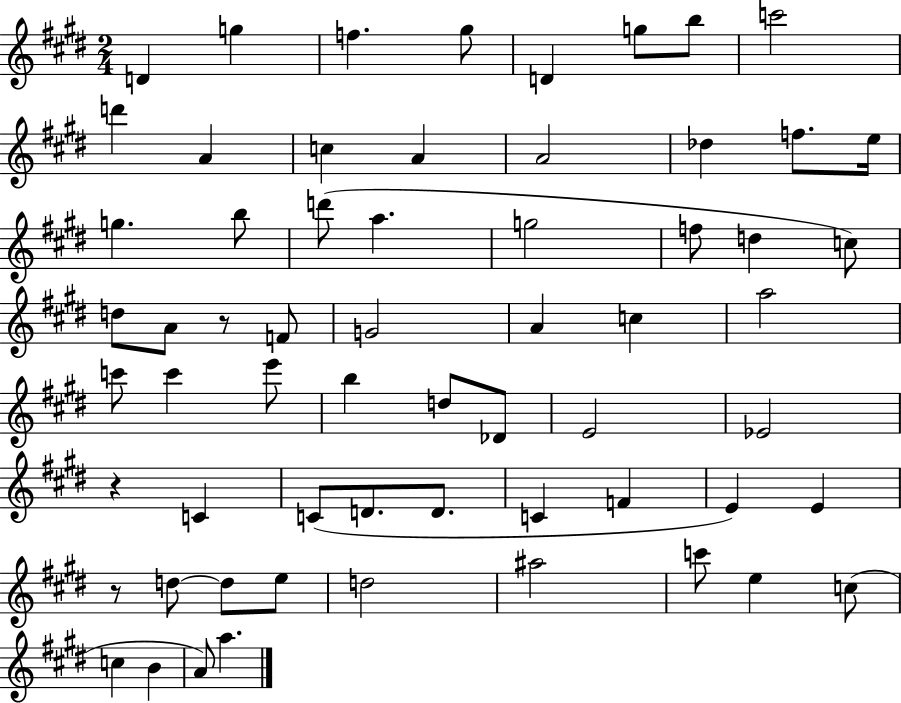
X:1
T:
M:2/4
L:1/8
K:E
=D2 =g2 | =f3 g | =D2 =g b | =c'4 |
=d'2 A2 | =c2 A2 | A4 | _d2 =f3/2 e/2 |
=g3 b | (=d' a3 | =g4 | =f =d2 =c) |
=d A z =F | =G4 | A2 =c2 | a4 |
=c' =c'2 e' | b2 =d _D | E4 | _E4 |
z2 =C2 | (=C =D3/2 =D3/2 | =C2 =F2 | E2) E2 |
z =d- =d e | =d4 | ^a4 | =c' e2 (=c |
=c2 B2 | A) a3 |]